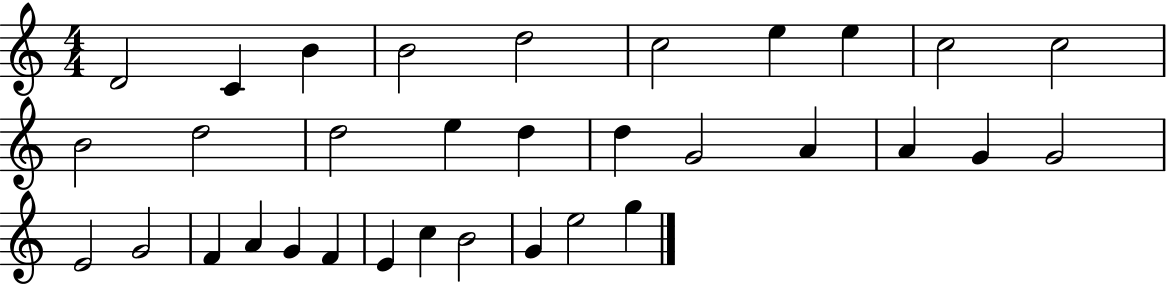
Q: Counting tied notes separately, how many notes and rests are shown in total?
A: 33